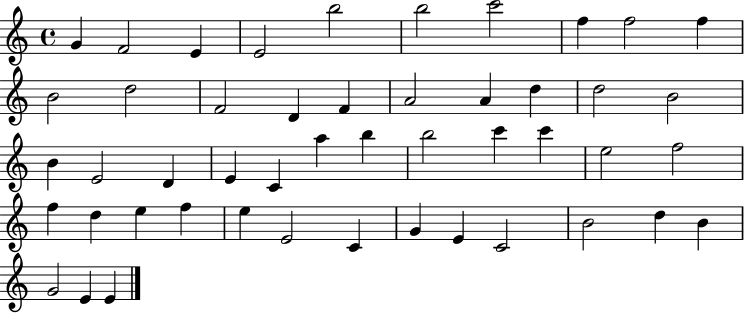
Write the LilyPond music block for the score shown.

{
  \clef treble
  \time 4/4
  \defaultTimeSignature
  \key c \major
  g'4 f'2 e'4 | e'2 b''2 | b''2 c'''2 | f''4 f''2 f''4 | \break b'2 d''2 | f'2 d'4 f'4 | a'2 a'4 d''4 | d''2 b'2 | \break b'4 e'2 d'4 | e'4 c'4 a''4 b''4 | b''2 c'''4 c'''4 | e''2 f''2 | \break f''4 d''4 e''4 f''4 | e''4 e'2 c'4 | g'4 e'4 c'2 | b'2 d''4 b'4 | \break g'2 e'4 e'4 | \bar "|."
}